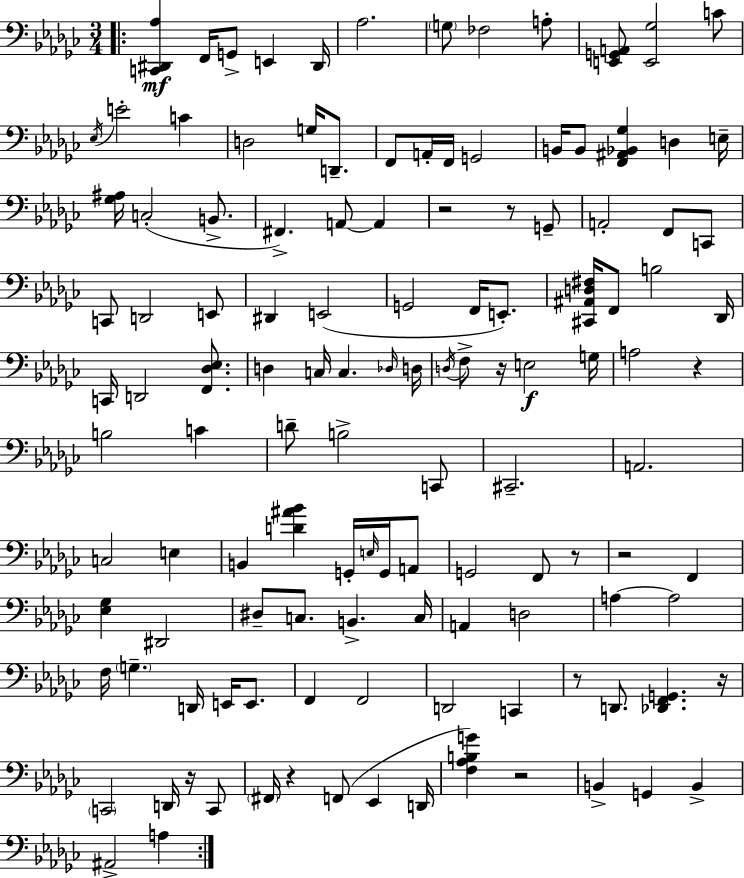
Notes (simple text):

[C2,D#2,Ab3]/q F2/s G2/e E2/q D#2/s Ab3/h. G3/e Fb3/h A3/e [E2,G2,A2]/e [E2,Gb3]/h C4/e {Eb3/s} E4/h C4/q D3/h G3/s D2/e. F2/e A2/s F2/s G2/h B2/s B2/e [F2,A#2,Bb2,Gb3]/q D3/q E3/s [Gb3,A#3]/s C3/h B2/e. F#2/q. A2/e A2/q R/h R/e G2/e A2/h F2/e C2/e C2/e D2/h E2/e D#2/q E2/h G2/h F2/s E2/e. [C#2,A#2,D3,F#3]/s F2/e B3/h Db2/s C2/s D2/h [F2,Db3,Eb3]/e. D3/q C3/s C3/q. {Db3/s} D3/s {D3/s} F3/e R/s E3/h G3/s A3/h R/q B3/h C4/q D4/e B3/h C2/e C#2/h. A2/h. C3/h E3/q B2/q [D4,A#4,Bb4]/q G2/s {E3/s} G2/s A2/e G2/h F2/e R/e R/h F2/q [Eb3,Gb3]/q D#2/h D#3/e C3/e. B2/q. C3/s A2/q D3/h A3/q A3/h F3/s G3/q. D2/s E2/s E2/e. F2/q F2/h D2/h C2/q R/e D2/e. [Db2,F2,G2]/q. R/s C2/h D2/s R/s C2/e F#2/s R/q F2/e Eb2/q D2/s [F3,Ab3,B3,G4]/q R/h B2/q G2/q B2/q A#2/h A3/q